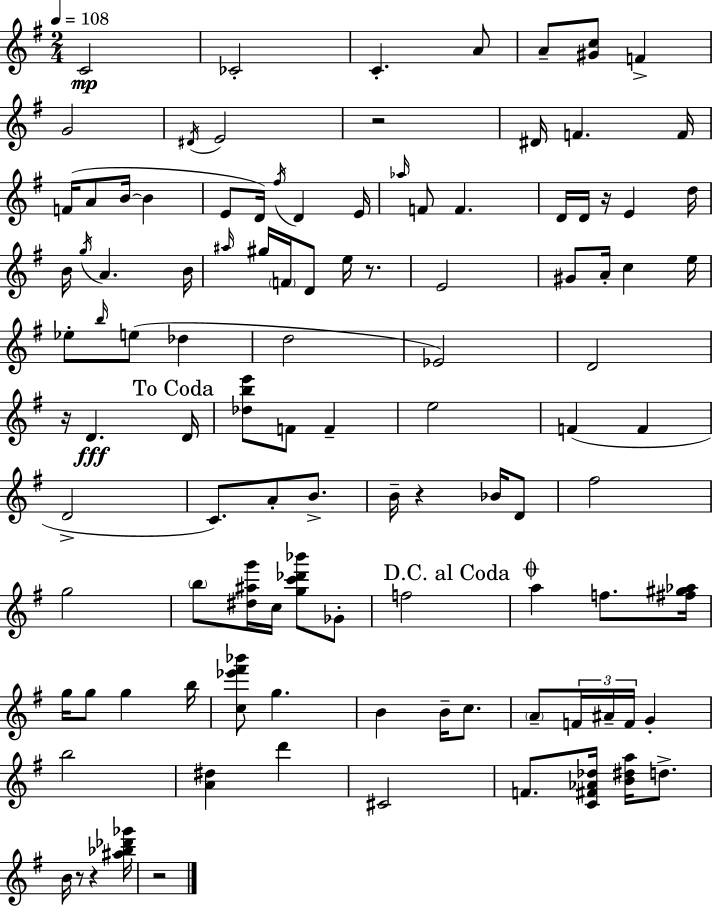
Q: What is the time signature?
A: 2/4